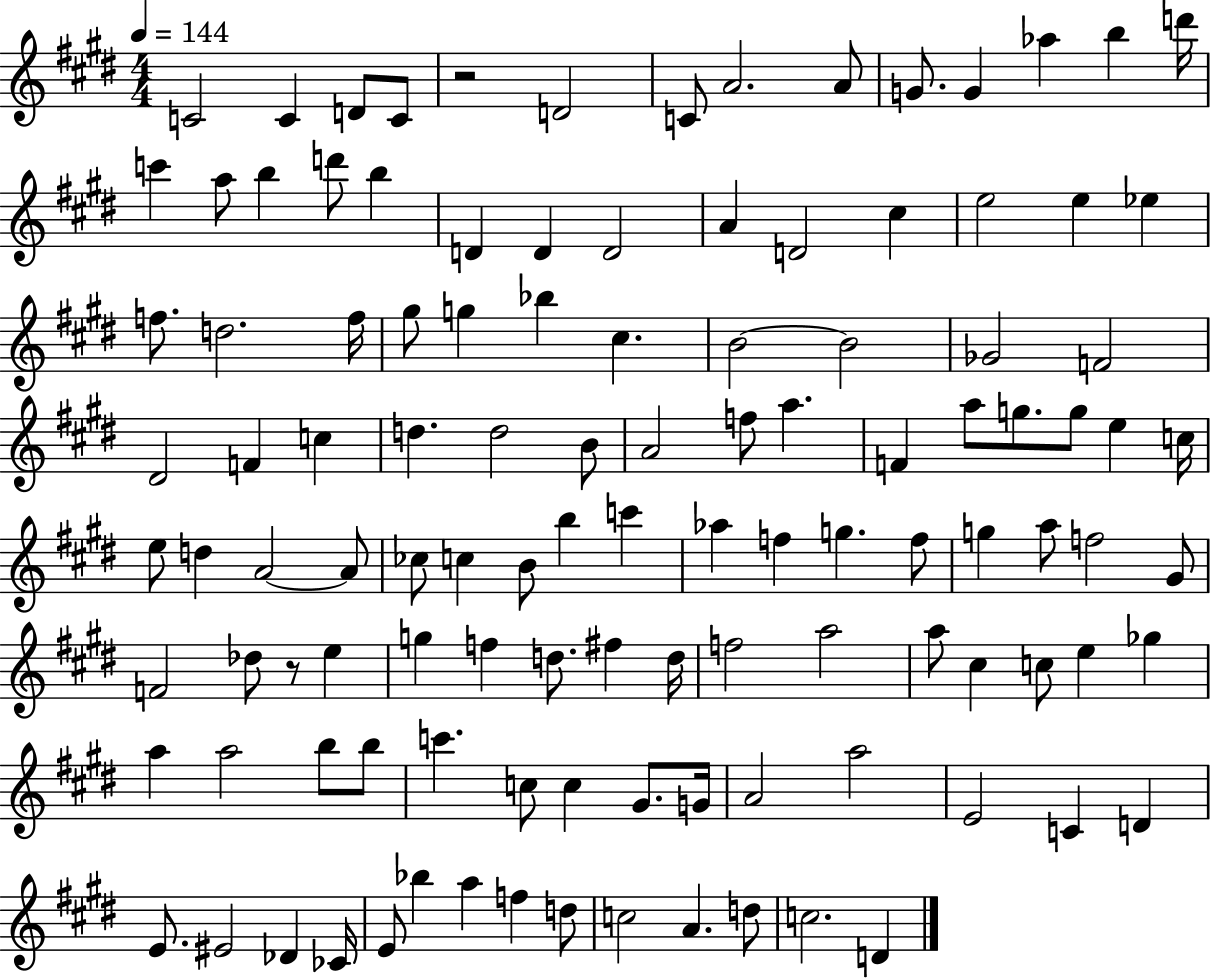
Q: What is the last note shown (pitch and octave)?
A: D4